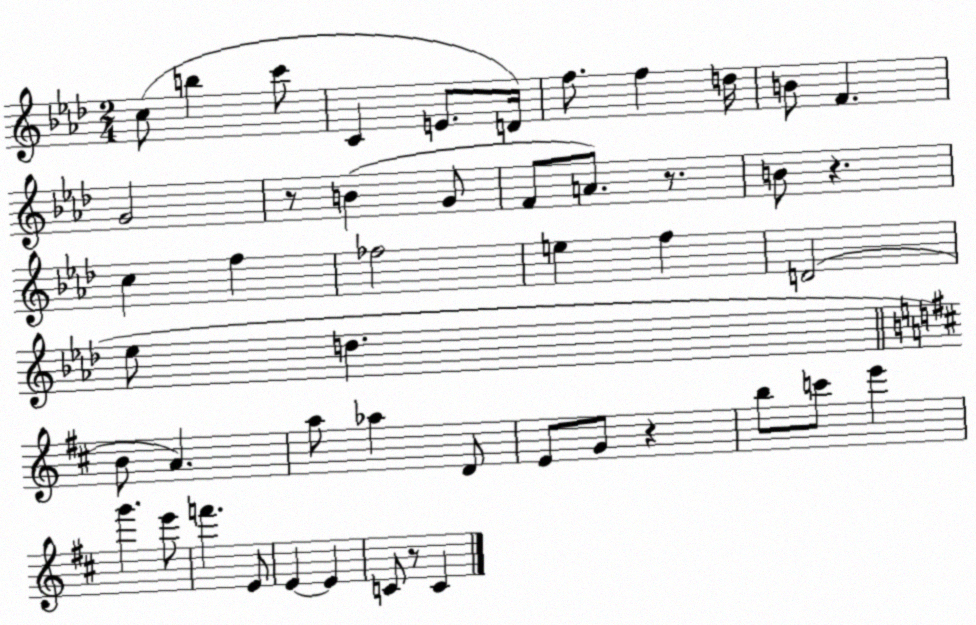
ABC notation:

X:1
T:
M:2/4
L:1/8
K:Ab
(c =b2 c' | C2 =E3/2 =D/2) | f3/2 f2 =d/2 | =B F3 |
G4 | z (=B2 G | F =A3/2) z3/2 | =B z3 |
c2 f2 | _f4 | =e2 f2 | (=D4 |
e =d3 ||
K:D
B A3) | a _a2 D | E G z2 | b =c' e'2 |
g'3 e' | =f'3 E | E2- E2 | =C z =C2 |]